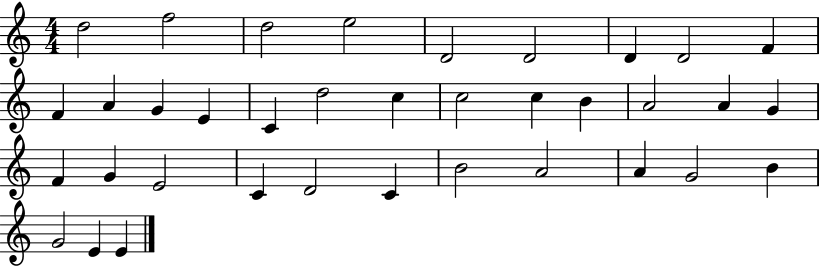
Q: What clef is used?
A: treble